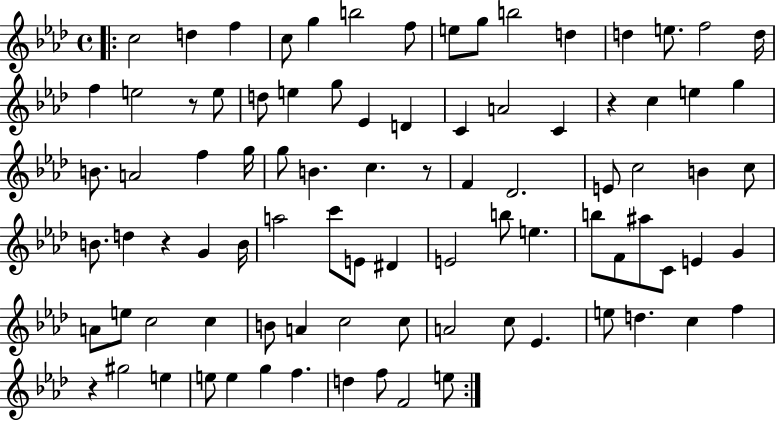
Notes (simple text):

C5/h D5/q F5/q C5/e G5/q B5/h F5/e E5/e G5/e B5/h D5/q D5/q E5/e. F5/h D5/s F5/q E5/h R/e E5/e D5/e E5/q G5/e Eb4/q D4/q C4/q A4/h C4/q R/q C5/q E5/q G5/q B4/e. A4/h F5/q G5/s G5/e B4/q. C5/q. R/e F4/q Db4/h. E4/e C5/h B4/q C5/e B4/e. D5/q R/q G4/q B4/s A5/h C6/e E4/e D#4/q E4/h B5/e E5/q. B5/e F4/e A#5/e C4/e E4/q G4/q A4/e E5/e C5/h C5/q B4/e A4/q C5/h C5/e A4/h C5/e Eb4/q. E5/e D5/q. C5/q F5/q R/q G#5/h E5/q E5/e E5/q G5/q F5/q. D5/q F5/e F4/h E5/e